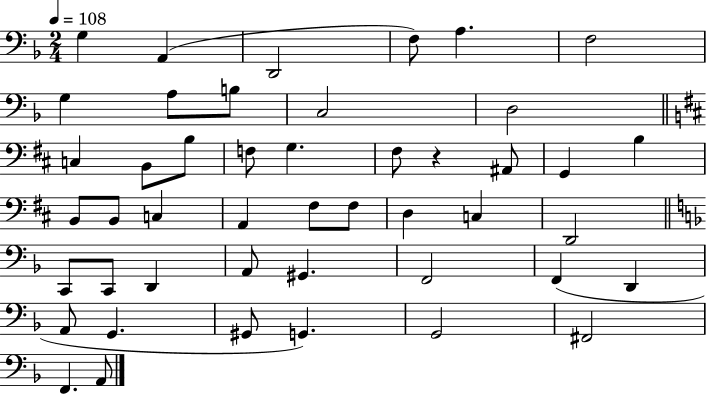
{
  \clef bass
  \numericTimeSignature
  \time 2/4
  \key f \major
  \tempo 4 = 108
  g4 a,4( | d,2 | f8) a4. | f2 | \break g4 a8 b8 | c2 | d2 | \bar "||" \break \key d \major c4 b,8 b8 | f8 g4. | fis8 r4 ais,8 | g,4 b4 | \break b,8 b,8 c4 | a,4 fis8 fis8 | d4 c4 | d,2 | \break \bar "||" \break \key d \minor c,8 c,8 d,4 | a,8 gis,4. | f,2 | f,4( d,4 | \break a,8 g,4. | gis,8 g,4.) | g,2 | fis,2 | \break f,4. a,8 | \bar "|."
}